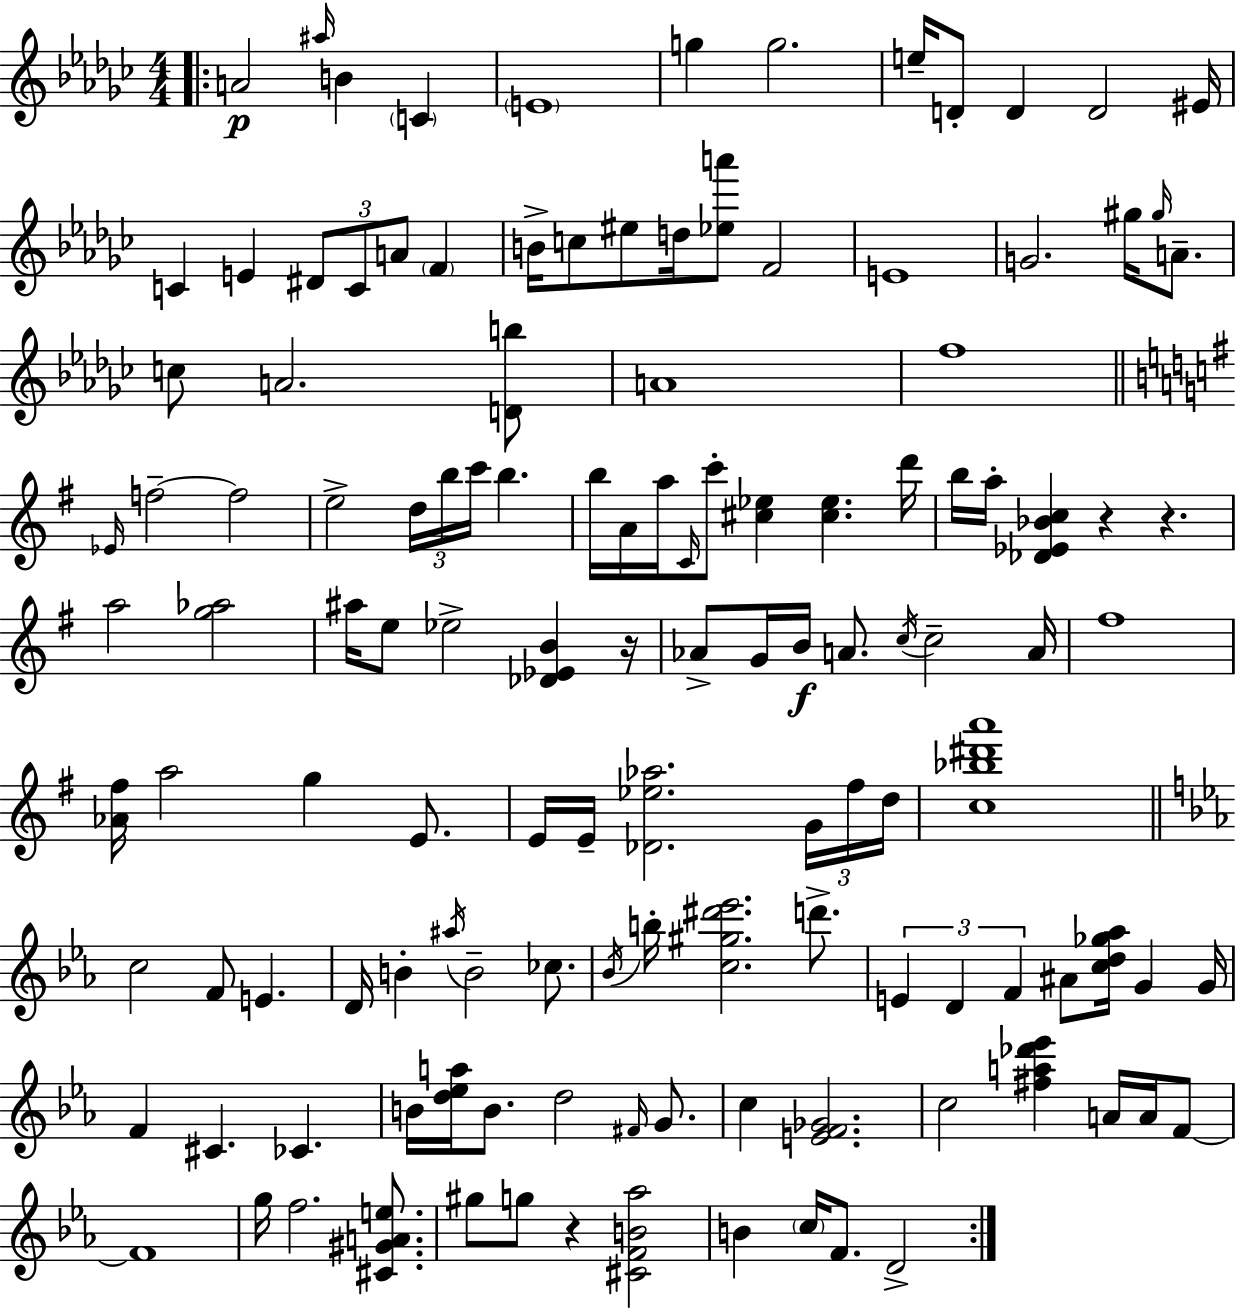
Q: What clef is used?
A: treble